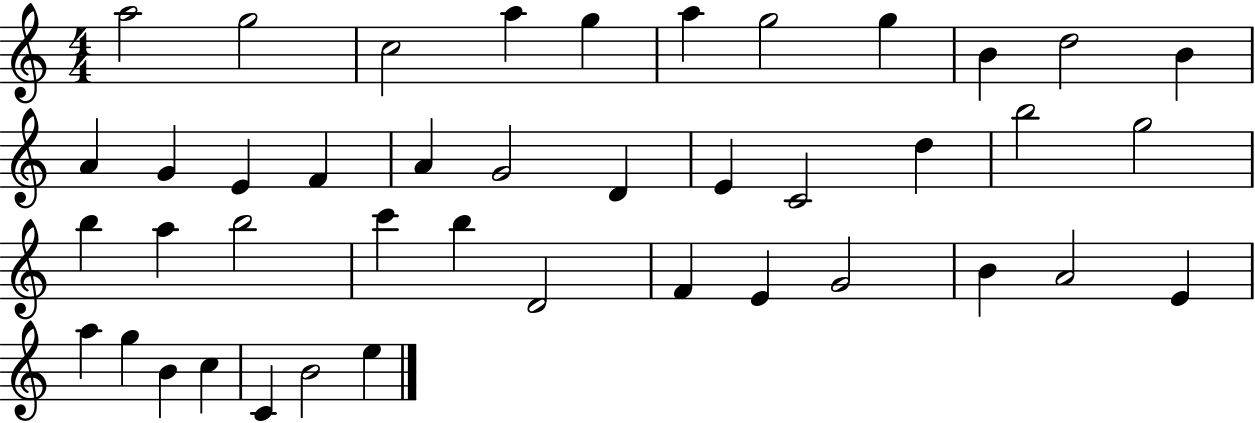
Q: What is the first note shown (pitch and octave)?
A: A5